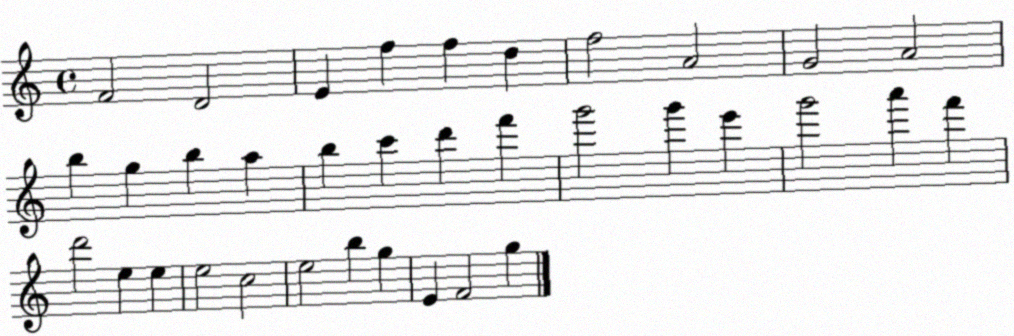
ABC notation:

X:1
T:
M:C
L:1/8
K:C
F4 D4 | E2 f2 f2 d2 | f4 A4 | G4 A4 |
b2 g2 b2 a2 | b2 c'2 d'2 f'2 | g'4 g'2 e'2 | g'4 a'2 f'2 |
d'4 e2 e2 | e4 c4 | e4 b2 g2 | E2 F4 g2 |]